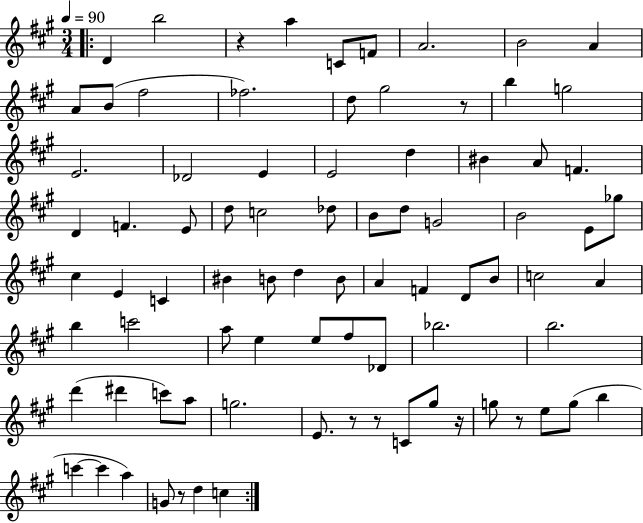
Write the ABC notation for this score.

X:1
T:
M:3/4
L:1/8
Q:1/4=90
K:A
|: D2 b4 | z2 a2 =C =F | A6 | B4 A2 |
A (B f4 | _f6) | d g4 z | b2 =g4 |
E6 | _D4 E2 | E4 d2 | ^B2 A =F3 |
D2 =F3 E | d =c4 _d | B d =G4 | B4 E _g |
c2 E2 =C2 | ^B2 =B d2 =B | A2 =F2 D B | =c4 A2 |
b2 =c'4 | a e2 e f _D | _b6 | b6 |
(d'2 ^d'2 =c') a | =g6 | E3/2 z z =C g z/2 | =g z e (=g b2 |
=c'2- =c'2 a2) | =G z d2 =c2 :|